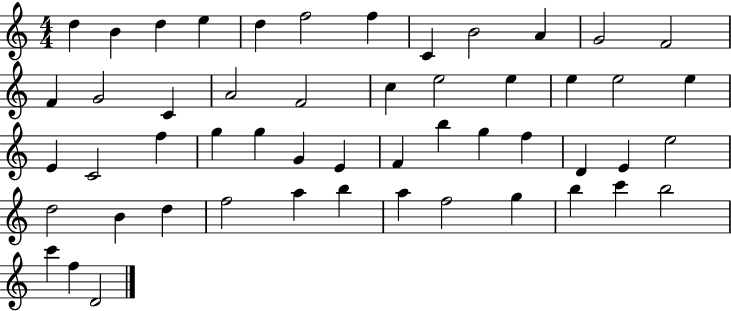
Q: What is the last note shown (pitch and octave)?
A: D4